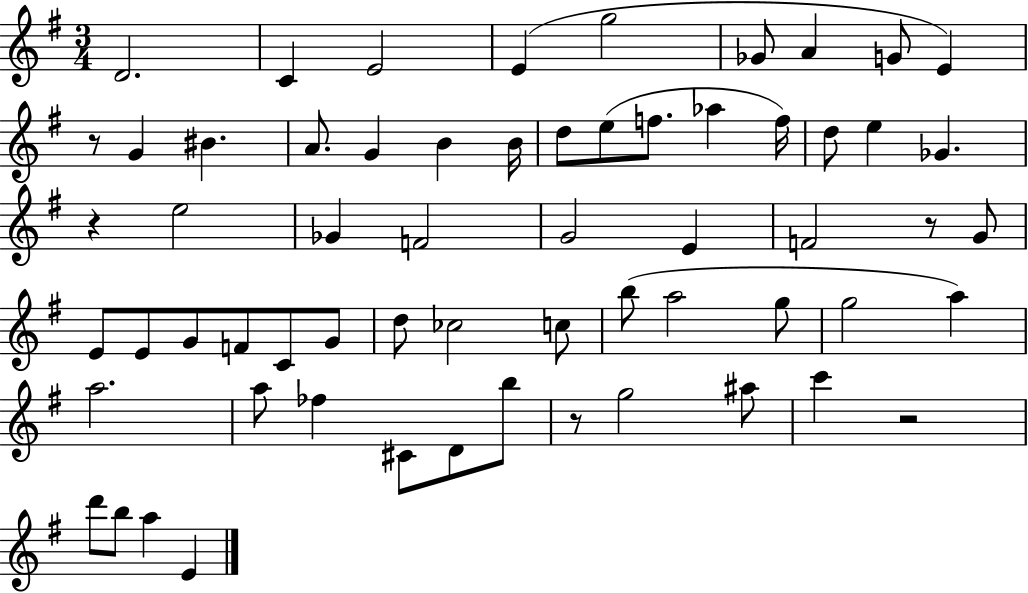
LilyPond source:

{
  \clef treble
  \numericTimeSignature
  \time 3/4
  \key g \major
  d'2. | c'4 e'2 | e'4( g''2 | ges'8 a'4 g'8 e'4) | \break r8 g'4 bis'4. | a'8. g'4 b'4 b'16 | d''8 e''8( f''8. aes''4 f''16) | d''8 e''4 ges'4. | \break r4 e''2 | ges'4 f'2 | g'2 e'4 | f'2 r8 g'8 | \break e'8 e'8 g'8 f'8 c'8 g'8 | d''8 ces''2 c''8 | b''8( a''2 g''8 | g''2 a''4) | \break a''2. | a''8 fes''4 cis'8 d'8 b''8 | r8 g''2 ais''8 | c'''4 r2 | \break d'''8 b''8 a''4 e'4 | \bar "|."
}